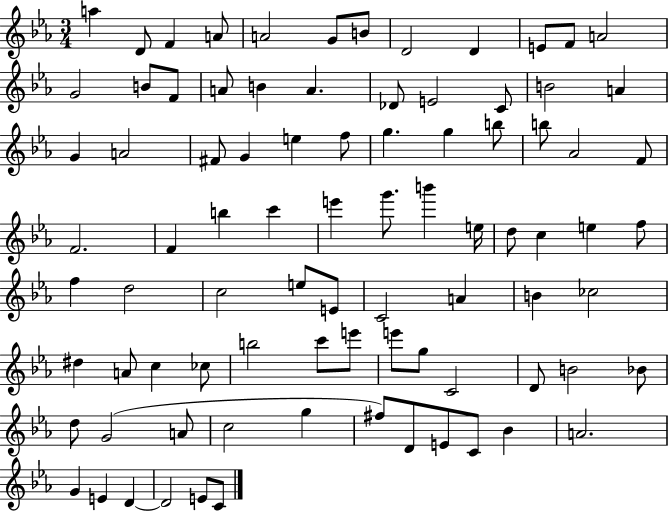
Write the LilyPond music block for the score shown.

{
  \clef treble
  \numericTimeSignature
  \time 3/4
  \key ees \major
  a''4 d'8 f'4 a'8 | a'2 g'8 b'8 | d'2 d'4 | e'8 f'8 a'2 | \break g'2 b'8 f'8 | a'8 b'4 a'4. | des'8 e'2 c'8 | b'2 a'4 | \break g'4 a'2 | fis'8 g'4 e''4 f''8 | g''4. g''4 b''8 | b''8 aes'2 f'8 | \break f'2. | f'4 b''4 c'''4 | e'''4 g'''8. b'''4 e''16 | d''8 c''4 e''4 f''8 | \break f''4 d''2 | c''2 e''8 e'8 | c'2 a'4 | b'4 ces''2 | \break dis''4 a'8 c''4 ces''8 | b''2 c'''8 e'''8 | e'''8 g''8 c'2 | d'8 b'2 bes'8 | \break d''8 g'2( a'8 | c''2 g''4 | fis''8) d'8 e'8 c'8 bes'4 | a'2. | \break g'4 e'4 d'4~ | d'2 e'8 c'8 | \bar "|."
}